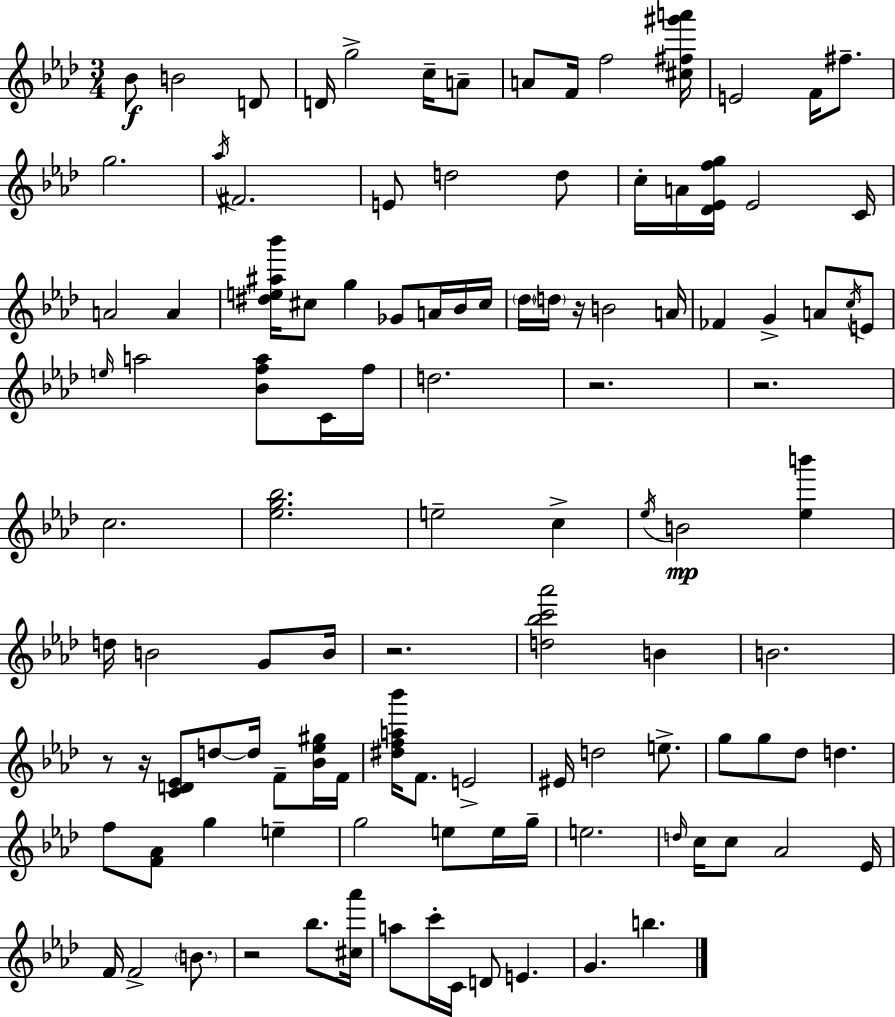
{
  \clef treble
  \numericTimeSignature
  \time 3/4
  \key aes \major
  bes'8\f b'2 d'8 | d'16 g''2-> c''16-- a'8-- | a'8 f'16 f''2 <cis'' fis'' gis''' a'''>16 | e'2 f'16 fis''8.-- | \break g''2. | \acciaccatura { aes''16 } fis'2. | e'8 d''2 d''8 | c''16-. a'16 <des' ees' f'' g''>16 ees'2 c'16 | \break a'2 a'4 | <dis'' e'' ais'' bes'''>16 cis''8 g''4 ges'8 a'16 bes'16 cis''16 | \parenthesize des''16 \parenthesize d''16 r16 b'2 a'16 | fes'4 g'4-> a'8 \acciaccatura { c''16 } e'8 | \break \grace { e''16 } a''2 <bes' f'' a''>8 c'16 f''16 | d''2. | r2. | r2. | \break c''2. | <ees'' g'' bes''>2. | e''2-- c''4-> | \acciaccatura { ees''16 }\mp b'2 <ees'' b'''>4 | \break d''16 b'2 g'8 b'16 | r2. | <d'' bes'' c''' aes'''>2 b'4 | b'2. | \break r8 r16 <c' d' ees'>8 d''8~ d''16 f'8-- <bes' ees'' gis''>16 f'16 | <dis'' f'' a'' bes'''>16 f'8. e'2-> | eis'16 d''2 e''8.-> | g''8 g''8 des''8 d''4. | \break f''8 <f' aes'>8 g''4 e''4-- | g''2 e''8 e''16 g''16-- | e''2. | \grace { d''16 } c''16 c''8 aes'2 ees'16 | \break f'16 f'2-> \parenthesize b'8. | r2 bes''8. <cis'' aes'''>16 | a''8 c'''16-. c'16 d'8 e'4. | g'4. b''4. | \break \bar "|."
}